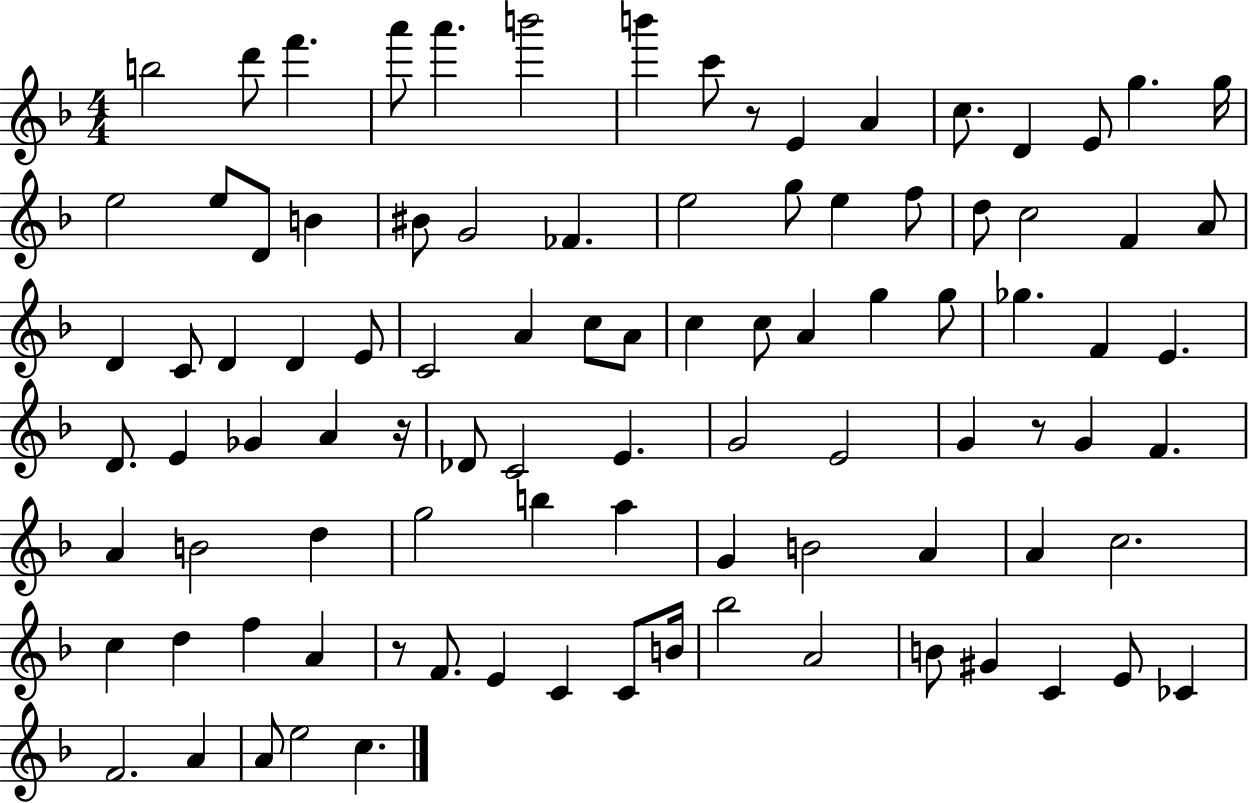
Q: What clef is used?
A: treble